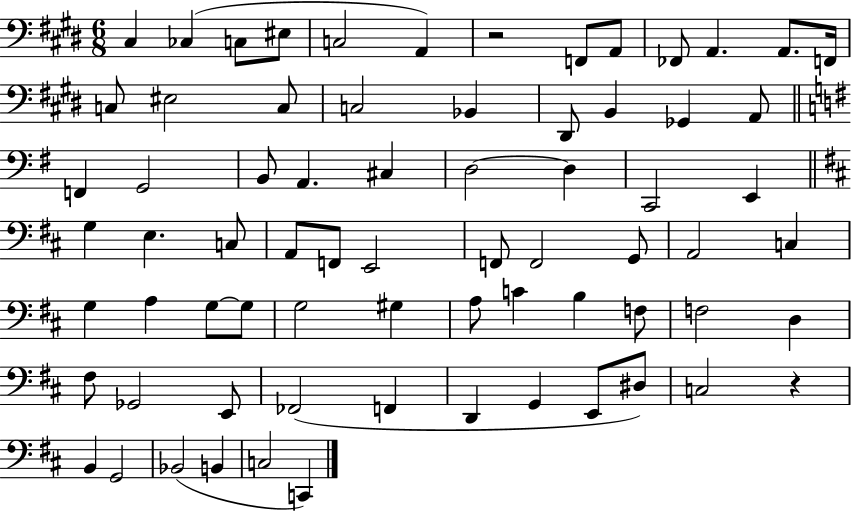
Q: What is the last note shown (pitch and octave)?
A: C2